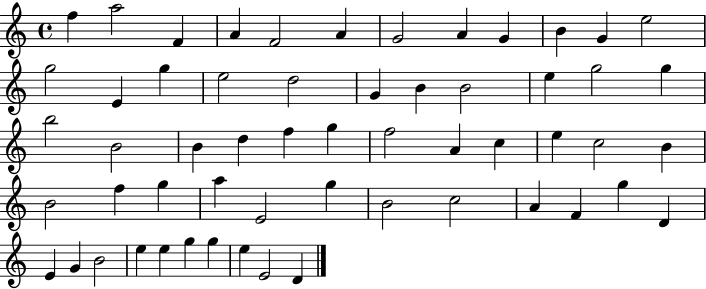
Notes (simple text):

F5/q A5/h F4/q A4/q F4/h A4/q G4/h A4/q G4/q B4/q G4/q E5/h G5/h E4/q G5/q E5/h D5/h G4/q B4/q B4/h E5/q G5/h G5/q B5/h B4/h B4/q D5/q F5/q G5/q F5/h A4/q C5/q E5/q C5/h B4/q B4/h F5/q G5/q A5/q E4/h G5/q B4/h C5/h A4/q F4/q G5/q D4/q E4/q G4/q B4/h E5/q E5/q G5/q G5/q E5/q E4/h D4/q